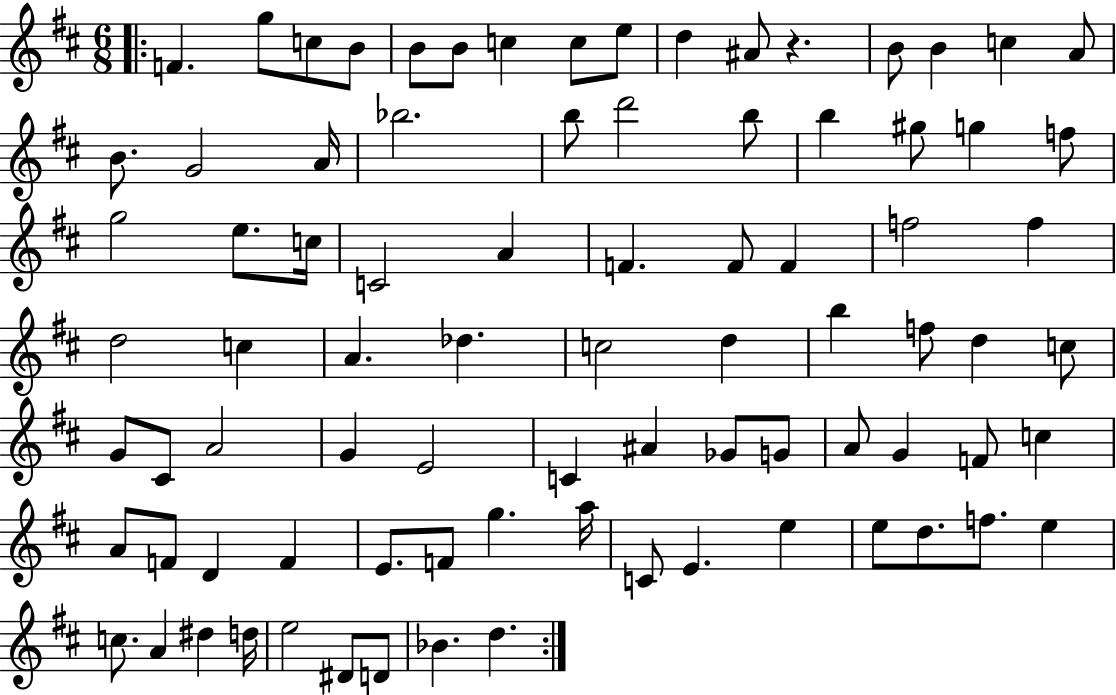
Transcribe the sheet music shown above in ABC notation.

X:1
T:
M:6/8
L:1/8
K:D
|: =F3 g =c B | B B =c2 =c e | d2 ^A z3 | B B2 =c2 A |
B3/2 G4 A/2 | _b6 | b d'4 b | b2 ^g =g2 =f |
g4 e3/2 =c/2 | =C4 A2 | =F3 =F =F2 | =f4 =f2 |
d4 =c2 | A3 _d3 | =c4 d2 | b2 =f d2 =c |
G C A4 | G2 E4 | =C2 ^A2 _G =G | A G2 =F =c2 |
A =F D2 =F2 | E3/2 =F g3 a/2 | =C E3 e2 | e d3/2 =f3/2 e2 |
=c3/2 A2 ^d2 =d/2 | e4 ^D =D | _B3 d3 :|